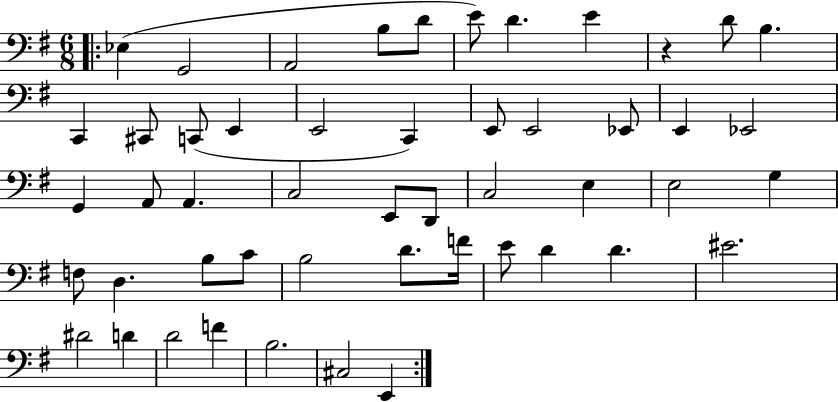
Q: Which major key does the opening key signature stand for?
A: G major